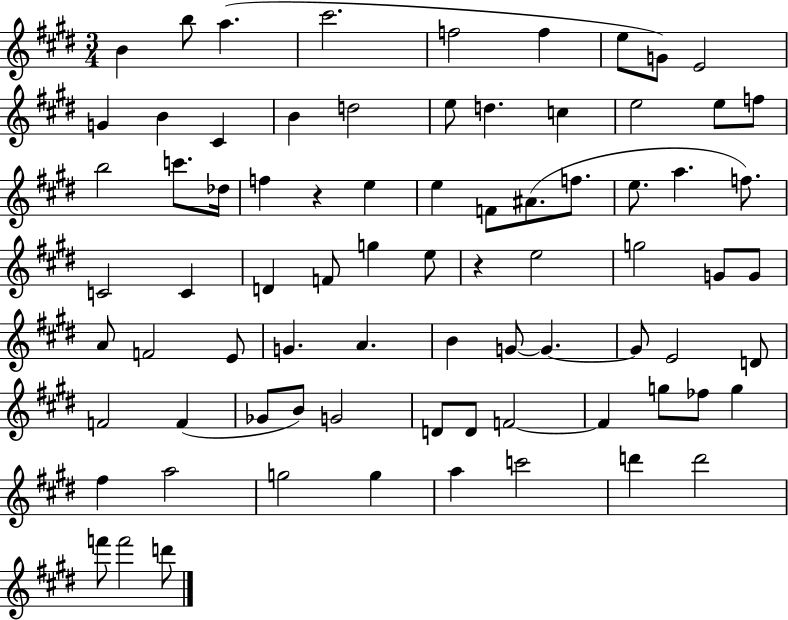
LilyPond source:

{
  \clef treble
  \numericTimeSignature
  \time 3/4
  \key e \major
  b'4 b''8 a''4.( | cis'''2. | f''2 f''4 | e''8 g'8) e'2 | \break g'4 b'4 cis'4 | b'4 d''2 | e''8 d''4. c''4 | e''2 e''8 f''8 | \break b''2 c'''8. des''16 | f''4 r4 e''4 | e''4 f'8 ais'8.( f''8. | e''8. a''4. f''8.) | \break c'2 c'4 | d'4 f'8 g''4 e''8 | r4 e''2 | g''2 g'8 g'8 | \break a'8 f'2 e'8 | g'4. a'4. | b'4 g'8~ g'4.~ | g'8 e'2 d'8 | \break f'2 f'4( | ges'8 b'8) g'2 | d'8 d'8 f'2~ | f'4 g''8 fes''8 g''4 | \break fis''4 a''2 | g''2 g''4 | a''4 c'''2 | d'''4 d'''2 | \break f'''8 f'''2 d'''8 | \bar "|."
}